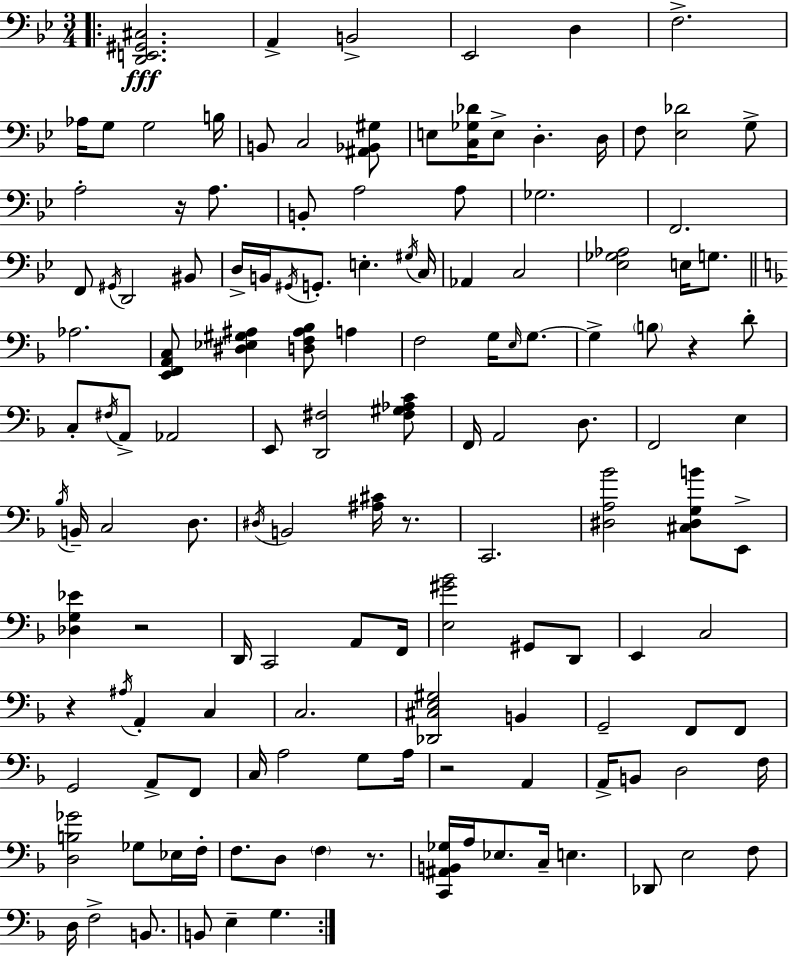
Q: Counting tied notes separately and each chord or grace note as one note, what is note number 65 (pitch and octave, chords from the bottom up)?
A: A2